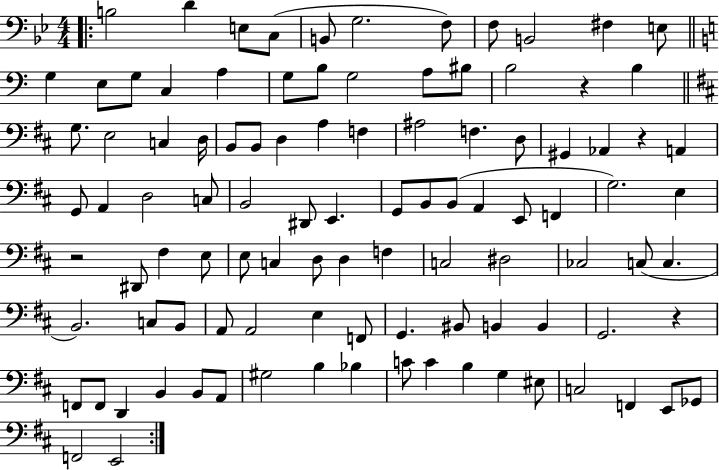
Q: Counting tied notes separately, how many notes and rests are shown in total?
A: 102